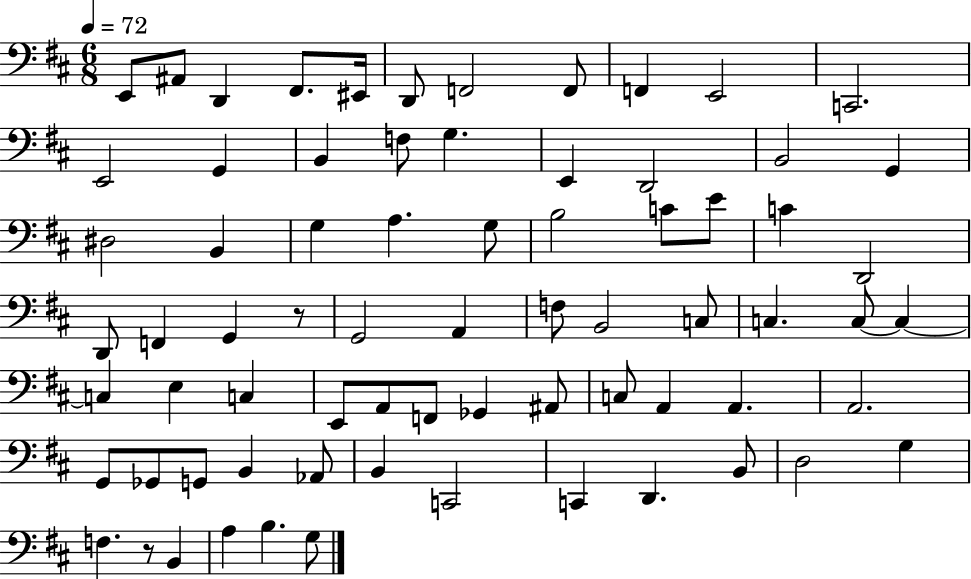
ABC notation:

X:1
T:
M:6/8
L:1/8
Q:1/4=72
K:D clef=bass
E,, ^A,, D,,2 F,,3/2 ^E,,/2 | D,, =F,,4 =F,, | =F,,2 E,,4 | =C,,6 |
E,,4 G,,2 | B,,2 =F, G,3 | E,,2 D,,4 | B,,4 G,,2 |
^D,4 B,,2 | G,2 A,3 G, | B,4 =C E | =C2 D,,4 |
D,, =F,,2 G,,2 z | G,,4 A,,2 | =F, B,,4 =C, | =C,3 =C,- =C,2- |
=C,2 E,2 =C,2 | E,, A,, =F,, _G,,2 ^A,, | =C, A,,2 A,,3 | A,,6 |
G,, _G,, =G,, B,,2 _A,, | B,,2 =C,,4 | =C,,2 D,,3 B,, | D,4 G,2 |
=F,3 z B,,2 | A,2 B,3 G, |]